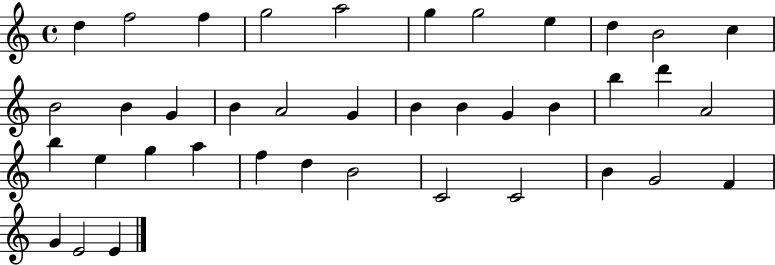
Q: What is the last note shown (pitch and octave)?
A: E4